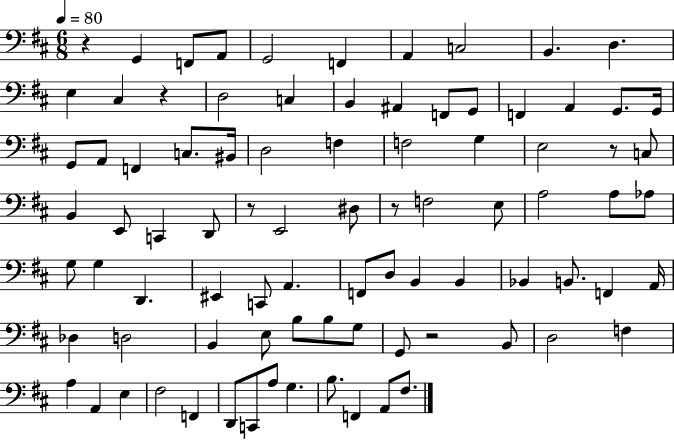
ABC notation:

X:1
T:
M:6/8
L:1/8
Q:1/4=80
K:D clef=bass
z2 G,,2 =F,, A,, | G,,4 =F,,2 | A,,2 =C,4 | B,,3 D,3 |
E,2 C,2 z2 | D,4 =C,2 | B,,2 ^A,,2 =F,, G,, | =F,,2 A,,2 G,,3/2 G,,/2 |
G,, A,, =F,,2 =C,3/2 ^B,,/2 | D,4 =F,2 | =F,4 G,2 | E,4 z =C, |
B,,2 E,, =C,,2 D,, | z E,,4 ^D, | z =F,4 E, | A,4 A, _A, |
G, G,2 D,,3 | ^E,,2 =C,, A,,3 | =F,, D, B,,2 B,,2 | _B,,2 =B,,3/2 =F,,2 A,,/2 |
_D,2 =D,4 | B,,2 E, B, B, G, | G,, z4 B,, | D,4 =F,2 |
A,2 A,,2 E,2 | F,4 =F,,2 | D,, =C,, A, G,3 | B,3/2 =F,,2 A,, ^F,3/2 |]